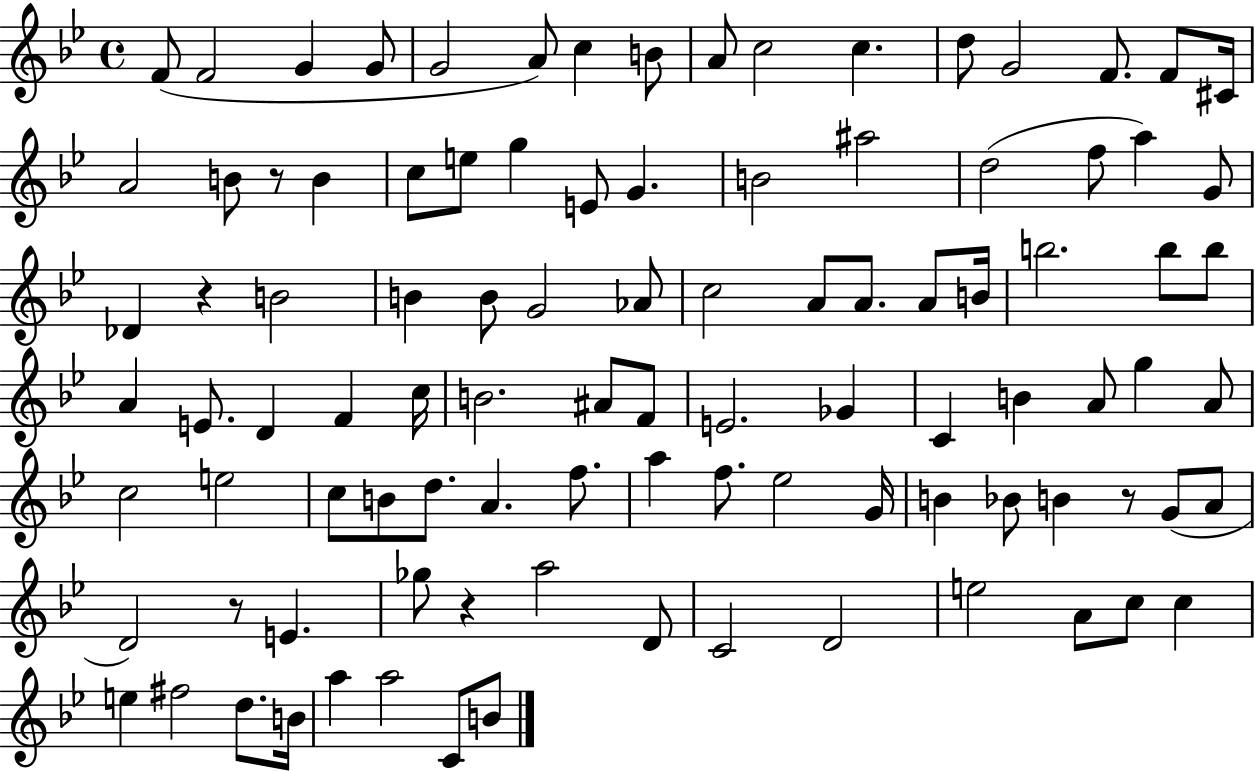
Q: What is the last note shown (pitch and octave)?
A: B4